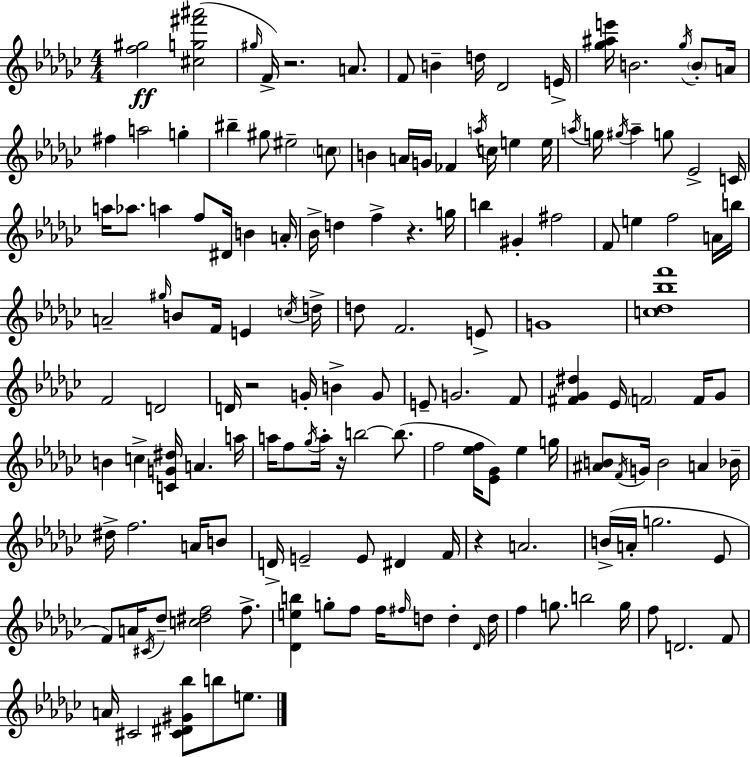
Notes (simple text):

[F5,G#5]/h [C#5,G5,F#6,A#6]/h {G#5/s} F4/s R/h. A4/e. F4/e B4/q D5/s Db4/h E4/s [Gb5,A#5,E6]/s B4/h. {Gb5/s} B4/e A4/s F#5/q A5/h G5/q B#5/q G#5/e E#5/h C5/e B4/q A4/s G4/s Fb4/q {A5/s} C5/s E5/q E5/s {A5/s} G5/s {G#5/s} A5/q G5/e Eb4/h C4/s A5/s Ab5/e. A5/q F5/e D#4/s B4/q A4/s Bb4/s D5/q F5/q R/q. G5/s B5/q G#4/q F#5/h F4/e E5/q F5/h A4/s B5/s A4/h {G#5/s} B4/e F4/s E4/q {C5/s} D5/s D5/e F4/h. E4/e G4/w [C5,Db5,Bb5,F6]/w F4/h D4/h D4/s R/h G4/s B4/q G4/e E4/e G4/h. F4/e [F#4,Gb4,D#5]/q Eb4/s F4/h F4/s Gb4/e B4/q C5/q [C4,G4,D#5]/s A4/q. A5/s A5/s F5/e {Gb5/s} A5/s R/s B5/h B5/e. F5/h [Eb5,F5]/s [Eb4,Gb4]/e Eb5/q G5/s [A#4,B4]/e {F4/s} G4/s B4/h A4/q Bb4/s D#5/s F5/h. A4/s B4/e D4/s E4/h E4/e D#4/q F4/s R/q A4/h. B4/s A4/s G5/h. Eb4/e F4/e A4/s {C#4/s} Db5/e [C5,D#5,F5]/h F5/e. [Db4,E5,B5]/q G5/e F5/e F5/s {F#5/s} D5/e D5/q {Db4/s} D5/s F5/q G5/e. B5/h G5/s F5/e D4/h. F4/e A4/s C#4/h [C#4,D#4,G#4,Bb5]/e B5/e E5/e.